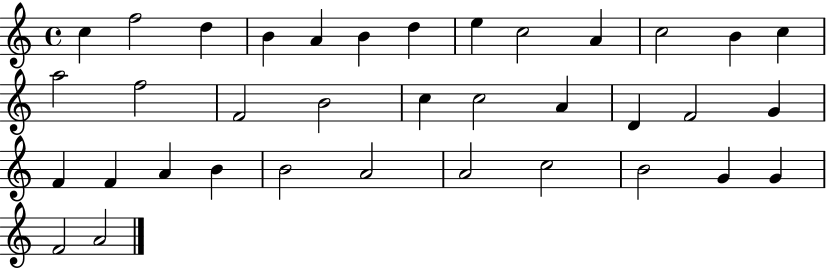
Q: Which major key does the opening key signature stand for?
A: C major